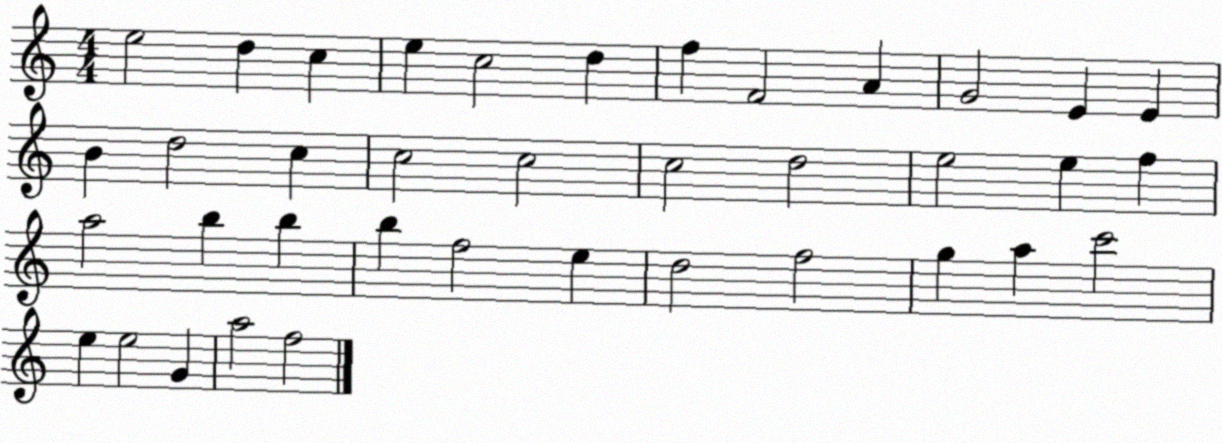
X:1
T:
M:4/4
L:1/8
K:C
e4 d2 c2 | e2 c4 d2 | f2 F4 A2 | G4 E2 E2 |
B2 d4 c2 | c4 c4 | c4 d4 | e4 e2 f2 |
a4 b2 b2 | b2 f4 e2 | d4 f4 | g2 a2 c'4 |
e2 e4 G2 | a4 f4 |]